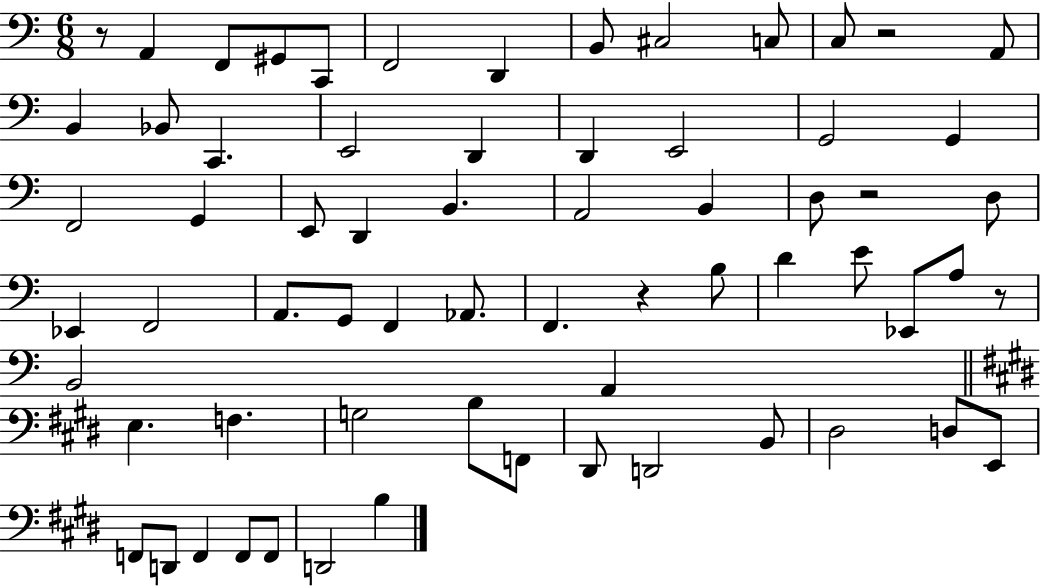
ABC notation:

X:1
T:
M:6/8
L:1/8
K:C clef=bass
z A,,2 F,, ^G,, C,, | F,,4 D,,2 | B,, ^C,4 =C, | C, z4 A,, |
B,,2 _B,, C,,3 | E,,4 D,,2 | D,,2 E,,4 | G,,4 G,,2 |
F,,4 G,,2 | E,, D,,2 B,,3 | A,,4 B,,2 | D, z4 D, |
_E,,2 F,,4 | A,,3/2 G,, F,,2 _A,,3/2 | F,,3 z2 B, | D2 E _E,, A, z |
B,,4 A,,2 ||
K:E clef=bass
E,3 =F,3 | =G,4 B, =F,, | D,, =D,,4 B,, | D,4 =D, E,, |
=F,, =D,, =F,,2 =F,, =F,, | =D,,4 B,2 |]